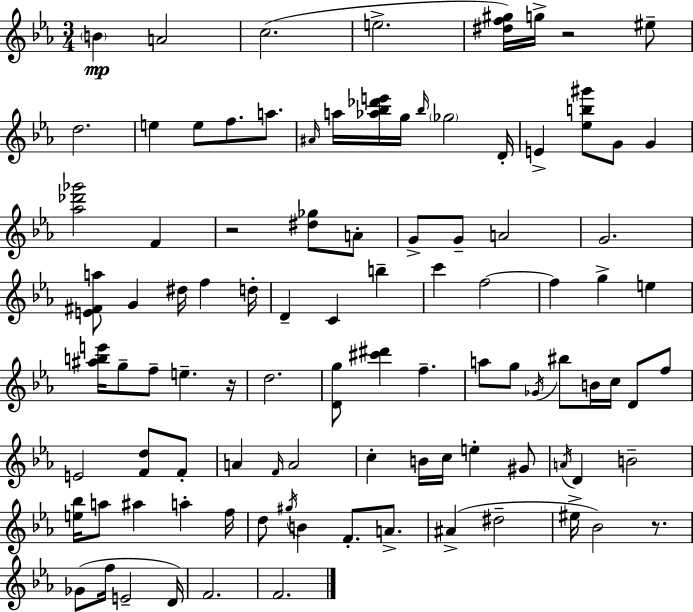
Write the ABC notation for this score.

X:1
T:
M:3/4
L:1/8
K:Cm
!mp!=B2 =A4 | (c6 | !accent!=e6 | [^df^g]/2) !accent!=g/2 z4 !tenuto!^e |
d6 | =e2 =e f3/2 =a3/2 | {^A/2} =a/2 [_ab_d'=e']/2 g/2 {b/2} _g4 .=D/2 | !accent!=E2 [_e=b^g'] =G =G2 |
[a_d'_g']4 F2 | z4 [^d_g] .=A | !accent!G !tenuto!G =A4 | G6 |
[=E^F=a] G2 ^d/2 =f2 .=d/2 | !tenuto!D2 C2 !tenuto!=b2 | c'2 f4- | f2 !accent!g2 =e2 |
[^a=b=e']/2 !tenuto!g !tenuto!f !tenuto!=e3 z/2 | d6 | [Dg] [^c'^d']2 !tenuto!f3 | =a g {/_G/2} ^b =B/2 c/2 D f |
=E4 [Fd] .F | =A2 {F/2} =A4 | .c2 =B/2 c/2 .=e2 ^G | {/=A/2} D2 !tenuto!=B4 |
[=eb]/2 =a ^a2 .=a2 f/2 | d {/^g/2} =B2 .F3/2 !accent!=A3/2 | (!accent!^A2 !tenuto!^d4 | !accent!^e/2 B4) z3/2 |
(_G f/2 !tenuto!=E4 D/2) | F6 | F6 |]